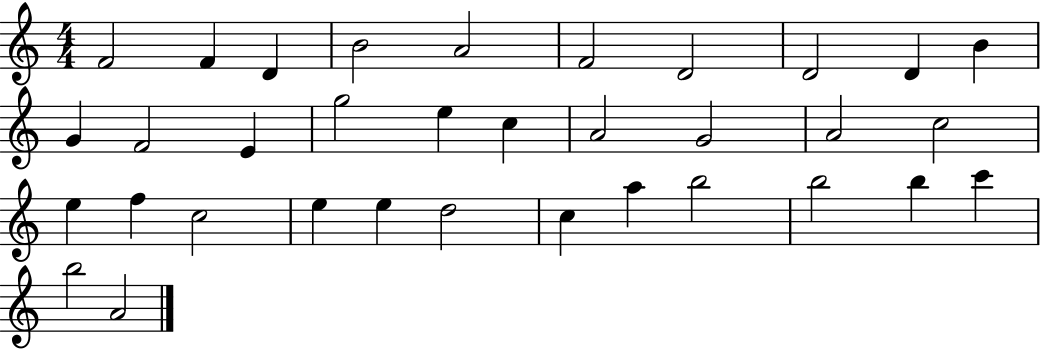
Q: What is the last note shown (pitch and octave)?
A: A4